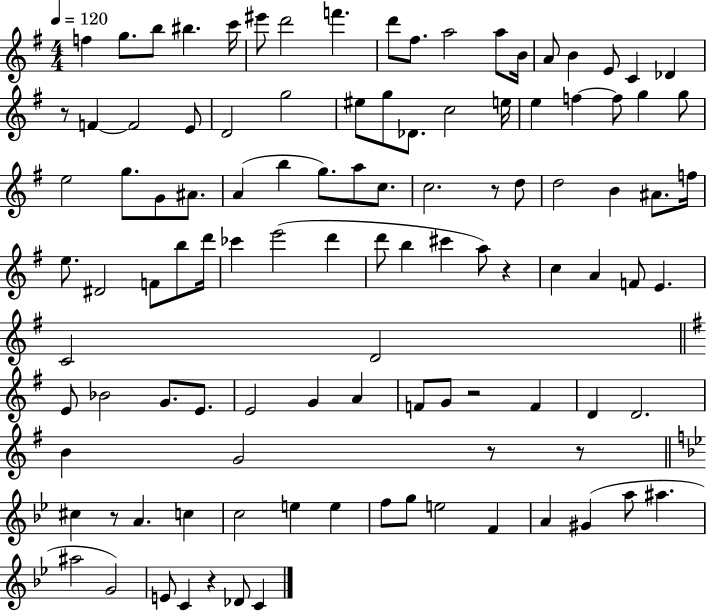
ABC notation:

X:1
T:
M:4/4
L:1/8
Q:1/4=120
K:G
=f2 g3/2 b ^b3 c'/2 | ^e' d'4 =f'3 | d' f3/2 a4 a B/2 | A B2 E C2 _D2 |
z =F2- =F4 E | D4 g4 | ^e g _D3/2 c4 =e/2 | e2 =f2- =f g2 g |
e4 g3/2 G ^A3/2 | (A2 b2 g3/2) a c3/2 | c6 z d | d4 B2 ^A3/2 =f/2 |
e3/2 ^D4 =F b =d'/2 | _c'2 (e'4 d'2 | d' b2 ^c'2 a) z2 | c2 A2 =F E3 |
C4 D4 ||
K:G
E _B4 G3/2 E3/2 | E4 G2 A2 | =F G z4 =F2 | D2 D6 |
B2 G4 z z ||
K:Bb
^c2 z A3 =c2 | c4 =e2 =e2 | f g =e4 F2 | A2 (^G2 a ^a3 |
^a4 G4) | =E C2 z2 _D C2 |]